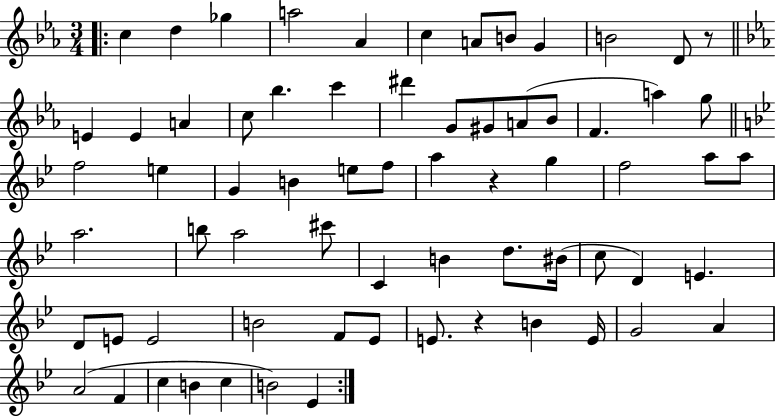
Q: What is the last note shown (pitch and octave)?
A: Eb4